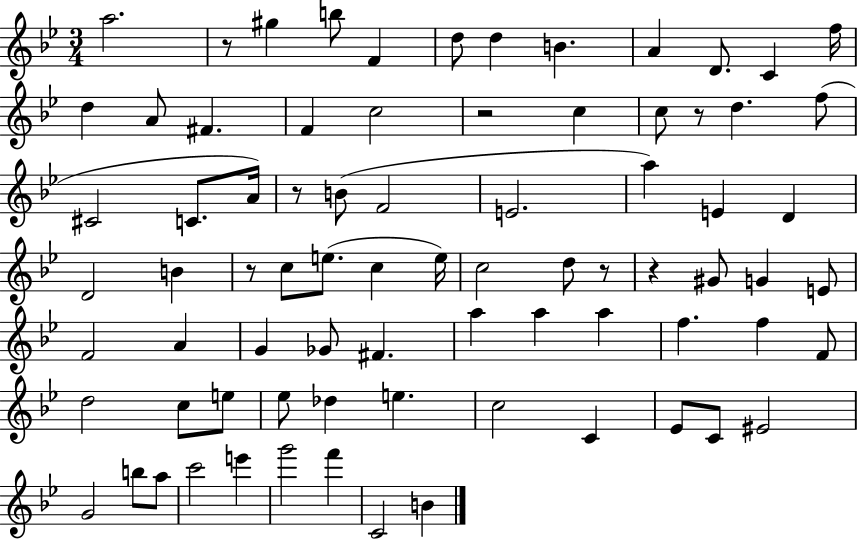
X:1
T:
M:3/4
L:1/8
K:Bb
a6 | z ^g2 =b F2 | d d2 =B3 | A2 D3/2 C2 f/2 |
d2 A ^F3 | F2 c4 | z4 c2 | c z d3 (f |
^C4 =C3/2 A/2) | z (=B F4 | =E6 | a2) =E2 D2 |
D4 =B2 | z c (=e3/2 c2 =e/2) | c4 d z | z2 ^G =G2 =E |
F4 A2 | G2 _G ^F3 | a2 a2 a2 | f3 f2 F |
d4 c =e | e _d2 =e3 | c4 C2 | E C ^E4 |
G4 =b a | c'4 =e'2 | g'4 f'2 | C4 =B2 |]